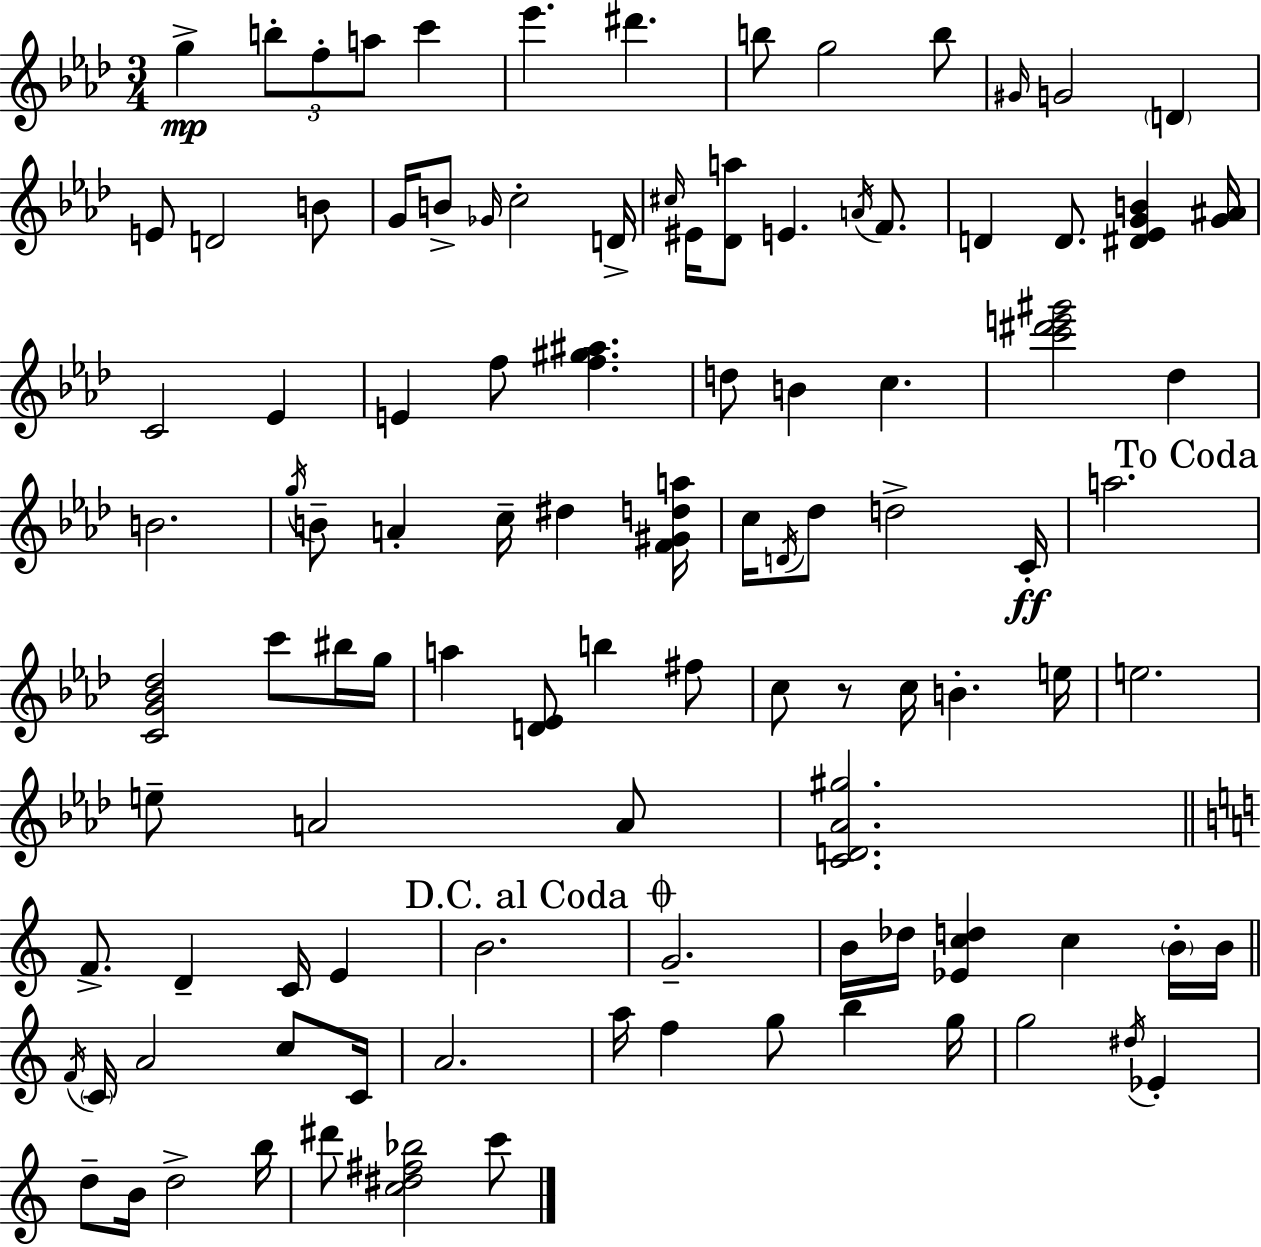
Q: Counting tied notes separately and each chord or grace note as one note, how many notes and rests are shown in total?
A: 105